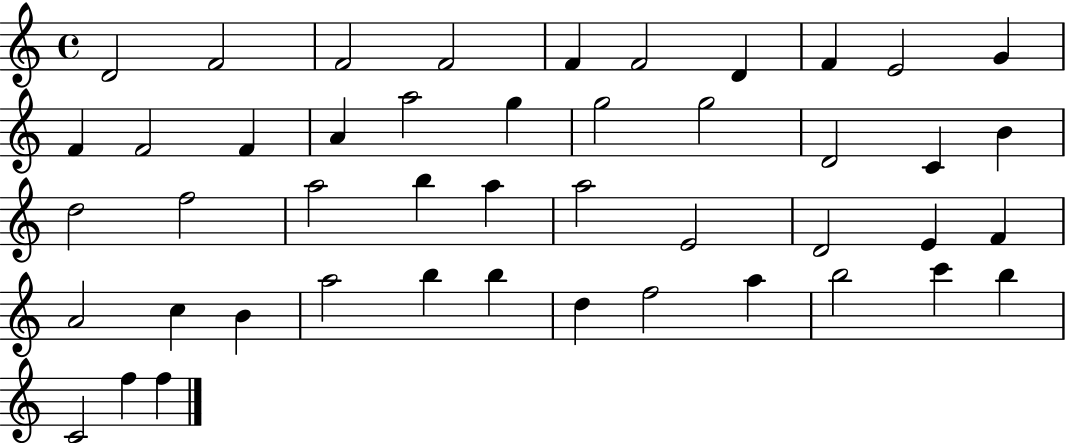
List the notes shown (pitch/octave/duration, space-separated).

D4/h F4/h F4/h F4/h F4/q F4/h D4/q F4/q E4/h G4/q F4/q F4/h F4/q A4/q A5/h G5/q G5/h G5/h D4/h C4/q B4/q D5/h F5/h A5/h B5/q A5/q A5/h E4/h D4/h E4/q F4/q A4/h C5/q B4/q A5/h B5/q B5/q D5/q F5/h A5/q B5/h C6/q B5/q C4/h F5/q F5/q